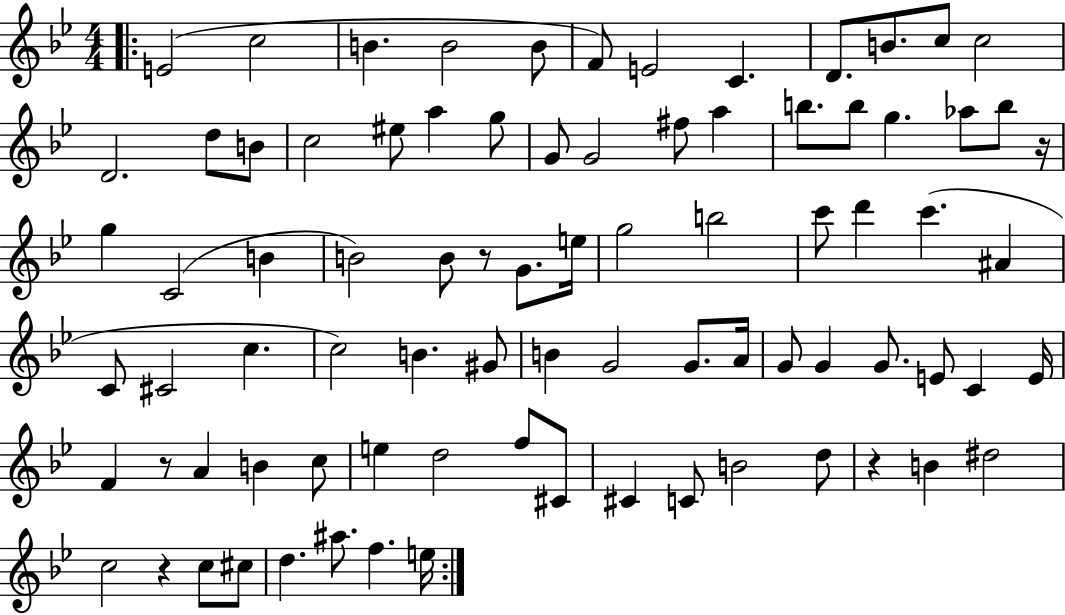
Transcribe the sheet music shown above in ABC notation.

X:1
T:
M:4/4
L:1/8
K:Bb
|: (=E4 c4 | =B3 =B4 =B | F) =E4 C3 | D3/2 =B3/2 c c4 |
D6 d =B | c4 ^e a2 g | G G4 ^f a2 | =b3/2 =b g3 _a =b z/2 |
g2 (C4 =B2 | =B4) =B z G3/2 =e/2 | g4 =b4 | c' d'2 (c'3 ^A2 |
C ^C4 =c3 | c4) =B3 ^G | =B2 G4 G3/2 A/2 | G G2 G3/2 =E C2 =E/2 |
F2 z A2 =B2 c | =e2 d4 f ^C | ^C2 =C =B4 d | z2 =B2 ^d4 |
c4 z2 c ^c | d3 ^a3/2 f3 =e/2 :|